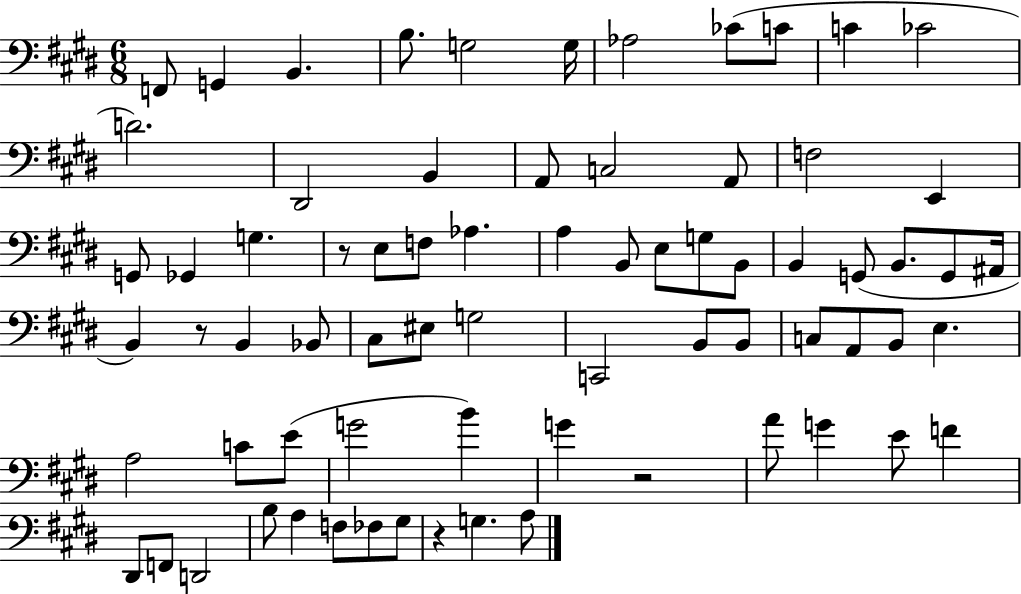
{
  \clef bass
  \numericTimeSignature
  \time 6/8
  \key e \major
  f,8 g,4 b,4. | b8. g2 g16 | aes2 ces'8( c'8 | c'4 ces'2 | \break d'2.) | dis,2 b,4 | a,8 c2 a,8 | f2 e,4 | \break g,8 ges,4 g4. | r8 e8 f8 aes4. | a4 b,8 e8 g8 b,8 | b,4 g,8( b,8. g,8 ais,16 | \break b,4) r8 b,4 bes,8 | cis8 eis8 g2 | c,2 b,8 b,8 | c8 a,8 b,8 e4. | \break a2 c'8 e'8( | g'2 b'4) | g'4 r2 | a'8 g'4 e'8 f'4 | \break dis,8 f,8 d,2 | b8 a4 f8 fes8 gis8 | r4 g4. a8 | \bar "|."
}